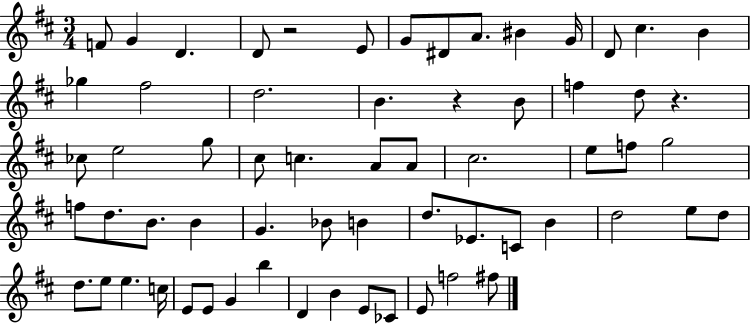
X:1
T:
M:3/4
L:1/8
K:D
=F G2 D3 | D z4 E | G ^D A3/2 ^B2 G/2 | D c3 B2 |
_g2 f4 | d6 | B3 z2 B | =f2 d z3 |
_c e4 g | c =c3 A A | c6 | e =f g4 |
=f d3/2 B3/2 B2 | G3 _B =B2 | d3/2 _E3/2 =C B2 | d4 e d |
d3/2 e e3 =c/2 | E E G2 b2 | D2 B2 E _C | E =f4 ^f |]